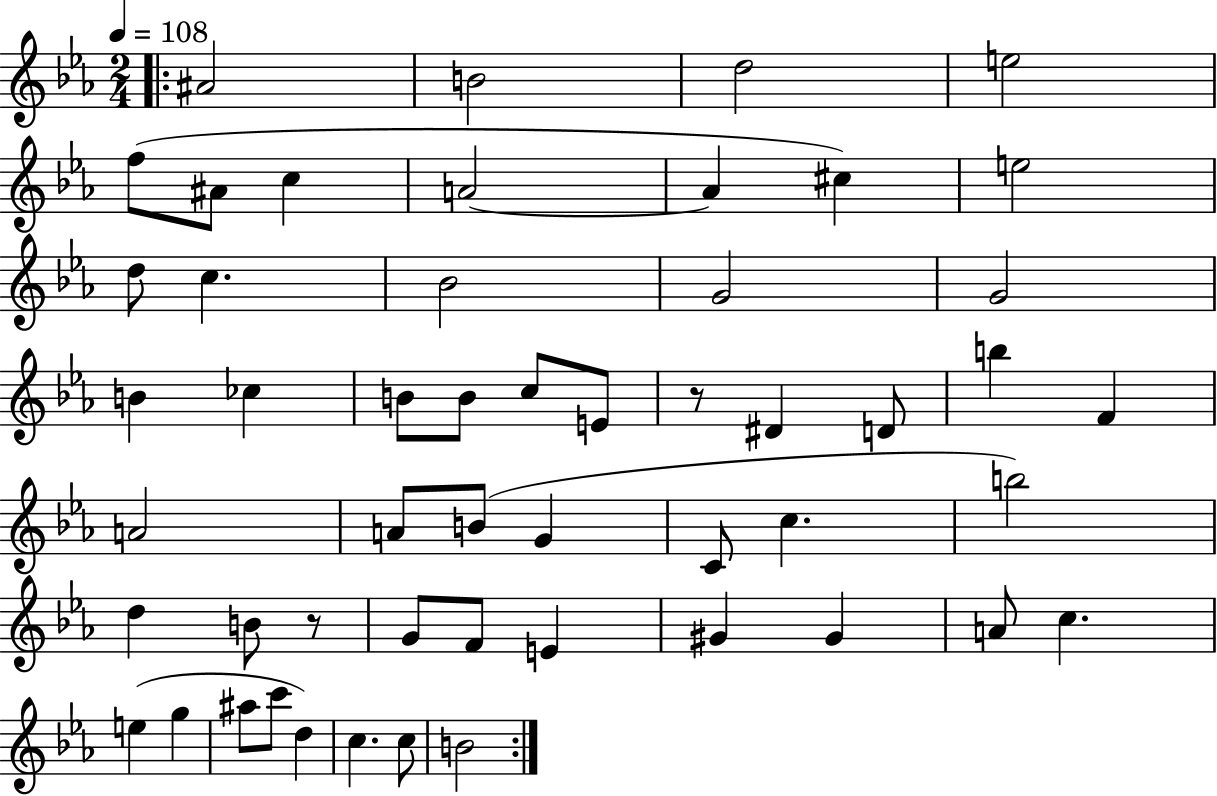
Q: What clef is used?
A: treble